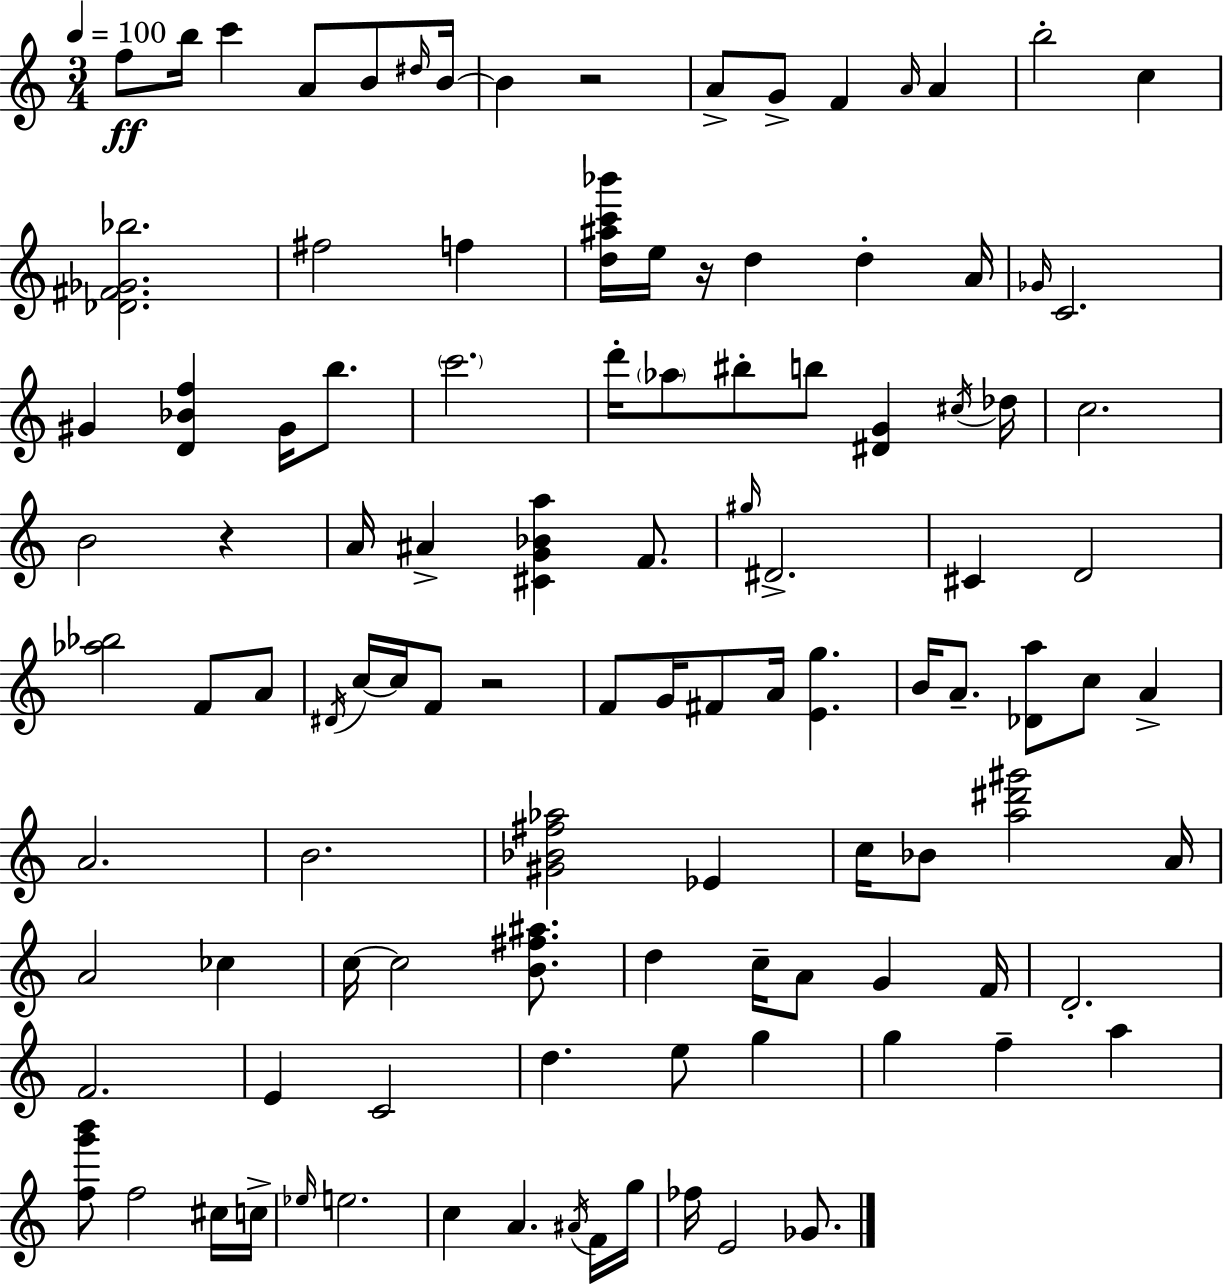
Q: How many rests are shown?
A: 4